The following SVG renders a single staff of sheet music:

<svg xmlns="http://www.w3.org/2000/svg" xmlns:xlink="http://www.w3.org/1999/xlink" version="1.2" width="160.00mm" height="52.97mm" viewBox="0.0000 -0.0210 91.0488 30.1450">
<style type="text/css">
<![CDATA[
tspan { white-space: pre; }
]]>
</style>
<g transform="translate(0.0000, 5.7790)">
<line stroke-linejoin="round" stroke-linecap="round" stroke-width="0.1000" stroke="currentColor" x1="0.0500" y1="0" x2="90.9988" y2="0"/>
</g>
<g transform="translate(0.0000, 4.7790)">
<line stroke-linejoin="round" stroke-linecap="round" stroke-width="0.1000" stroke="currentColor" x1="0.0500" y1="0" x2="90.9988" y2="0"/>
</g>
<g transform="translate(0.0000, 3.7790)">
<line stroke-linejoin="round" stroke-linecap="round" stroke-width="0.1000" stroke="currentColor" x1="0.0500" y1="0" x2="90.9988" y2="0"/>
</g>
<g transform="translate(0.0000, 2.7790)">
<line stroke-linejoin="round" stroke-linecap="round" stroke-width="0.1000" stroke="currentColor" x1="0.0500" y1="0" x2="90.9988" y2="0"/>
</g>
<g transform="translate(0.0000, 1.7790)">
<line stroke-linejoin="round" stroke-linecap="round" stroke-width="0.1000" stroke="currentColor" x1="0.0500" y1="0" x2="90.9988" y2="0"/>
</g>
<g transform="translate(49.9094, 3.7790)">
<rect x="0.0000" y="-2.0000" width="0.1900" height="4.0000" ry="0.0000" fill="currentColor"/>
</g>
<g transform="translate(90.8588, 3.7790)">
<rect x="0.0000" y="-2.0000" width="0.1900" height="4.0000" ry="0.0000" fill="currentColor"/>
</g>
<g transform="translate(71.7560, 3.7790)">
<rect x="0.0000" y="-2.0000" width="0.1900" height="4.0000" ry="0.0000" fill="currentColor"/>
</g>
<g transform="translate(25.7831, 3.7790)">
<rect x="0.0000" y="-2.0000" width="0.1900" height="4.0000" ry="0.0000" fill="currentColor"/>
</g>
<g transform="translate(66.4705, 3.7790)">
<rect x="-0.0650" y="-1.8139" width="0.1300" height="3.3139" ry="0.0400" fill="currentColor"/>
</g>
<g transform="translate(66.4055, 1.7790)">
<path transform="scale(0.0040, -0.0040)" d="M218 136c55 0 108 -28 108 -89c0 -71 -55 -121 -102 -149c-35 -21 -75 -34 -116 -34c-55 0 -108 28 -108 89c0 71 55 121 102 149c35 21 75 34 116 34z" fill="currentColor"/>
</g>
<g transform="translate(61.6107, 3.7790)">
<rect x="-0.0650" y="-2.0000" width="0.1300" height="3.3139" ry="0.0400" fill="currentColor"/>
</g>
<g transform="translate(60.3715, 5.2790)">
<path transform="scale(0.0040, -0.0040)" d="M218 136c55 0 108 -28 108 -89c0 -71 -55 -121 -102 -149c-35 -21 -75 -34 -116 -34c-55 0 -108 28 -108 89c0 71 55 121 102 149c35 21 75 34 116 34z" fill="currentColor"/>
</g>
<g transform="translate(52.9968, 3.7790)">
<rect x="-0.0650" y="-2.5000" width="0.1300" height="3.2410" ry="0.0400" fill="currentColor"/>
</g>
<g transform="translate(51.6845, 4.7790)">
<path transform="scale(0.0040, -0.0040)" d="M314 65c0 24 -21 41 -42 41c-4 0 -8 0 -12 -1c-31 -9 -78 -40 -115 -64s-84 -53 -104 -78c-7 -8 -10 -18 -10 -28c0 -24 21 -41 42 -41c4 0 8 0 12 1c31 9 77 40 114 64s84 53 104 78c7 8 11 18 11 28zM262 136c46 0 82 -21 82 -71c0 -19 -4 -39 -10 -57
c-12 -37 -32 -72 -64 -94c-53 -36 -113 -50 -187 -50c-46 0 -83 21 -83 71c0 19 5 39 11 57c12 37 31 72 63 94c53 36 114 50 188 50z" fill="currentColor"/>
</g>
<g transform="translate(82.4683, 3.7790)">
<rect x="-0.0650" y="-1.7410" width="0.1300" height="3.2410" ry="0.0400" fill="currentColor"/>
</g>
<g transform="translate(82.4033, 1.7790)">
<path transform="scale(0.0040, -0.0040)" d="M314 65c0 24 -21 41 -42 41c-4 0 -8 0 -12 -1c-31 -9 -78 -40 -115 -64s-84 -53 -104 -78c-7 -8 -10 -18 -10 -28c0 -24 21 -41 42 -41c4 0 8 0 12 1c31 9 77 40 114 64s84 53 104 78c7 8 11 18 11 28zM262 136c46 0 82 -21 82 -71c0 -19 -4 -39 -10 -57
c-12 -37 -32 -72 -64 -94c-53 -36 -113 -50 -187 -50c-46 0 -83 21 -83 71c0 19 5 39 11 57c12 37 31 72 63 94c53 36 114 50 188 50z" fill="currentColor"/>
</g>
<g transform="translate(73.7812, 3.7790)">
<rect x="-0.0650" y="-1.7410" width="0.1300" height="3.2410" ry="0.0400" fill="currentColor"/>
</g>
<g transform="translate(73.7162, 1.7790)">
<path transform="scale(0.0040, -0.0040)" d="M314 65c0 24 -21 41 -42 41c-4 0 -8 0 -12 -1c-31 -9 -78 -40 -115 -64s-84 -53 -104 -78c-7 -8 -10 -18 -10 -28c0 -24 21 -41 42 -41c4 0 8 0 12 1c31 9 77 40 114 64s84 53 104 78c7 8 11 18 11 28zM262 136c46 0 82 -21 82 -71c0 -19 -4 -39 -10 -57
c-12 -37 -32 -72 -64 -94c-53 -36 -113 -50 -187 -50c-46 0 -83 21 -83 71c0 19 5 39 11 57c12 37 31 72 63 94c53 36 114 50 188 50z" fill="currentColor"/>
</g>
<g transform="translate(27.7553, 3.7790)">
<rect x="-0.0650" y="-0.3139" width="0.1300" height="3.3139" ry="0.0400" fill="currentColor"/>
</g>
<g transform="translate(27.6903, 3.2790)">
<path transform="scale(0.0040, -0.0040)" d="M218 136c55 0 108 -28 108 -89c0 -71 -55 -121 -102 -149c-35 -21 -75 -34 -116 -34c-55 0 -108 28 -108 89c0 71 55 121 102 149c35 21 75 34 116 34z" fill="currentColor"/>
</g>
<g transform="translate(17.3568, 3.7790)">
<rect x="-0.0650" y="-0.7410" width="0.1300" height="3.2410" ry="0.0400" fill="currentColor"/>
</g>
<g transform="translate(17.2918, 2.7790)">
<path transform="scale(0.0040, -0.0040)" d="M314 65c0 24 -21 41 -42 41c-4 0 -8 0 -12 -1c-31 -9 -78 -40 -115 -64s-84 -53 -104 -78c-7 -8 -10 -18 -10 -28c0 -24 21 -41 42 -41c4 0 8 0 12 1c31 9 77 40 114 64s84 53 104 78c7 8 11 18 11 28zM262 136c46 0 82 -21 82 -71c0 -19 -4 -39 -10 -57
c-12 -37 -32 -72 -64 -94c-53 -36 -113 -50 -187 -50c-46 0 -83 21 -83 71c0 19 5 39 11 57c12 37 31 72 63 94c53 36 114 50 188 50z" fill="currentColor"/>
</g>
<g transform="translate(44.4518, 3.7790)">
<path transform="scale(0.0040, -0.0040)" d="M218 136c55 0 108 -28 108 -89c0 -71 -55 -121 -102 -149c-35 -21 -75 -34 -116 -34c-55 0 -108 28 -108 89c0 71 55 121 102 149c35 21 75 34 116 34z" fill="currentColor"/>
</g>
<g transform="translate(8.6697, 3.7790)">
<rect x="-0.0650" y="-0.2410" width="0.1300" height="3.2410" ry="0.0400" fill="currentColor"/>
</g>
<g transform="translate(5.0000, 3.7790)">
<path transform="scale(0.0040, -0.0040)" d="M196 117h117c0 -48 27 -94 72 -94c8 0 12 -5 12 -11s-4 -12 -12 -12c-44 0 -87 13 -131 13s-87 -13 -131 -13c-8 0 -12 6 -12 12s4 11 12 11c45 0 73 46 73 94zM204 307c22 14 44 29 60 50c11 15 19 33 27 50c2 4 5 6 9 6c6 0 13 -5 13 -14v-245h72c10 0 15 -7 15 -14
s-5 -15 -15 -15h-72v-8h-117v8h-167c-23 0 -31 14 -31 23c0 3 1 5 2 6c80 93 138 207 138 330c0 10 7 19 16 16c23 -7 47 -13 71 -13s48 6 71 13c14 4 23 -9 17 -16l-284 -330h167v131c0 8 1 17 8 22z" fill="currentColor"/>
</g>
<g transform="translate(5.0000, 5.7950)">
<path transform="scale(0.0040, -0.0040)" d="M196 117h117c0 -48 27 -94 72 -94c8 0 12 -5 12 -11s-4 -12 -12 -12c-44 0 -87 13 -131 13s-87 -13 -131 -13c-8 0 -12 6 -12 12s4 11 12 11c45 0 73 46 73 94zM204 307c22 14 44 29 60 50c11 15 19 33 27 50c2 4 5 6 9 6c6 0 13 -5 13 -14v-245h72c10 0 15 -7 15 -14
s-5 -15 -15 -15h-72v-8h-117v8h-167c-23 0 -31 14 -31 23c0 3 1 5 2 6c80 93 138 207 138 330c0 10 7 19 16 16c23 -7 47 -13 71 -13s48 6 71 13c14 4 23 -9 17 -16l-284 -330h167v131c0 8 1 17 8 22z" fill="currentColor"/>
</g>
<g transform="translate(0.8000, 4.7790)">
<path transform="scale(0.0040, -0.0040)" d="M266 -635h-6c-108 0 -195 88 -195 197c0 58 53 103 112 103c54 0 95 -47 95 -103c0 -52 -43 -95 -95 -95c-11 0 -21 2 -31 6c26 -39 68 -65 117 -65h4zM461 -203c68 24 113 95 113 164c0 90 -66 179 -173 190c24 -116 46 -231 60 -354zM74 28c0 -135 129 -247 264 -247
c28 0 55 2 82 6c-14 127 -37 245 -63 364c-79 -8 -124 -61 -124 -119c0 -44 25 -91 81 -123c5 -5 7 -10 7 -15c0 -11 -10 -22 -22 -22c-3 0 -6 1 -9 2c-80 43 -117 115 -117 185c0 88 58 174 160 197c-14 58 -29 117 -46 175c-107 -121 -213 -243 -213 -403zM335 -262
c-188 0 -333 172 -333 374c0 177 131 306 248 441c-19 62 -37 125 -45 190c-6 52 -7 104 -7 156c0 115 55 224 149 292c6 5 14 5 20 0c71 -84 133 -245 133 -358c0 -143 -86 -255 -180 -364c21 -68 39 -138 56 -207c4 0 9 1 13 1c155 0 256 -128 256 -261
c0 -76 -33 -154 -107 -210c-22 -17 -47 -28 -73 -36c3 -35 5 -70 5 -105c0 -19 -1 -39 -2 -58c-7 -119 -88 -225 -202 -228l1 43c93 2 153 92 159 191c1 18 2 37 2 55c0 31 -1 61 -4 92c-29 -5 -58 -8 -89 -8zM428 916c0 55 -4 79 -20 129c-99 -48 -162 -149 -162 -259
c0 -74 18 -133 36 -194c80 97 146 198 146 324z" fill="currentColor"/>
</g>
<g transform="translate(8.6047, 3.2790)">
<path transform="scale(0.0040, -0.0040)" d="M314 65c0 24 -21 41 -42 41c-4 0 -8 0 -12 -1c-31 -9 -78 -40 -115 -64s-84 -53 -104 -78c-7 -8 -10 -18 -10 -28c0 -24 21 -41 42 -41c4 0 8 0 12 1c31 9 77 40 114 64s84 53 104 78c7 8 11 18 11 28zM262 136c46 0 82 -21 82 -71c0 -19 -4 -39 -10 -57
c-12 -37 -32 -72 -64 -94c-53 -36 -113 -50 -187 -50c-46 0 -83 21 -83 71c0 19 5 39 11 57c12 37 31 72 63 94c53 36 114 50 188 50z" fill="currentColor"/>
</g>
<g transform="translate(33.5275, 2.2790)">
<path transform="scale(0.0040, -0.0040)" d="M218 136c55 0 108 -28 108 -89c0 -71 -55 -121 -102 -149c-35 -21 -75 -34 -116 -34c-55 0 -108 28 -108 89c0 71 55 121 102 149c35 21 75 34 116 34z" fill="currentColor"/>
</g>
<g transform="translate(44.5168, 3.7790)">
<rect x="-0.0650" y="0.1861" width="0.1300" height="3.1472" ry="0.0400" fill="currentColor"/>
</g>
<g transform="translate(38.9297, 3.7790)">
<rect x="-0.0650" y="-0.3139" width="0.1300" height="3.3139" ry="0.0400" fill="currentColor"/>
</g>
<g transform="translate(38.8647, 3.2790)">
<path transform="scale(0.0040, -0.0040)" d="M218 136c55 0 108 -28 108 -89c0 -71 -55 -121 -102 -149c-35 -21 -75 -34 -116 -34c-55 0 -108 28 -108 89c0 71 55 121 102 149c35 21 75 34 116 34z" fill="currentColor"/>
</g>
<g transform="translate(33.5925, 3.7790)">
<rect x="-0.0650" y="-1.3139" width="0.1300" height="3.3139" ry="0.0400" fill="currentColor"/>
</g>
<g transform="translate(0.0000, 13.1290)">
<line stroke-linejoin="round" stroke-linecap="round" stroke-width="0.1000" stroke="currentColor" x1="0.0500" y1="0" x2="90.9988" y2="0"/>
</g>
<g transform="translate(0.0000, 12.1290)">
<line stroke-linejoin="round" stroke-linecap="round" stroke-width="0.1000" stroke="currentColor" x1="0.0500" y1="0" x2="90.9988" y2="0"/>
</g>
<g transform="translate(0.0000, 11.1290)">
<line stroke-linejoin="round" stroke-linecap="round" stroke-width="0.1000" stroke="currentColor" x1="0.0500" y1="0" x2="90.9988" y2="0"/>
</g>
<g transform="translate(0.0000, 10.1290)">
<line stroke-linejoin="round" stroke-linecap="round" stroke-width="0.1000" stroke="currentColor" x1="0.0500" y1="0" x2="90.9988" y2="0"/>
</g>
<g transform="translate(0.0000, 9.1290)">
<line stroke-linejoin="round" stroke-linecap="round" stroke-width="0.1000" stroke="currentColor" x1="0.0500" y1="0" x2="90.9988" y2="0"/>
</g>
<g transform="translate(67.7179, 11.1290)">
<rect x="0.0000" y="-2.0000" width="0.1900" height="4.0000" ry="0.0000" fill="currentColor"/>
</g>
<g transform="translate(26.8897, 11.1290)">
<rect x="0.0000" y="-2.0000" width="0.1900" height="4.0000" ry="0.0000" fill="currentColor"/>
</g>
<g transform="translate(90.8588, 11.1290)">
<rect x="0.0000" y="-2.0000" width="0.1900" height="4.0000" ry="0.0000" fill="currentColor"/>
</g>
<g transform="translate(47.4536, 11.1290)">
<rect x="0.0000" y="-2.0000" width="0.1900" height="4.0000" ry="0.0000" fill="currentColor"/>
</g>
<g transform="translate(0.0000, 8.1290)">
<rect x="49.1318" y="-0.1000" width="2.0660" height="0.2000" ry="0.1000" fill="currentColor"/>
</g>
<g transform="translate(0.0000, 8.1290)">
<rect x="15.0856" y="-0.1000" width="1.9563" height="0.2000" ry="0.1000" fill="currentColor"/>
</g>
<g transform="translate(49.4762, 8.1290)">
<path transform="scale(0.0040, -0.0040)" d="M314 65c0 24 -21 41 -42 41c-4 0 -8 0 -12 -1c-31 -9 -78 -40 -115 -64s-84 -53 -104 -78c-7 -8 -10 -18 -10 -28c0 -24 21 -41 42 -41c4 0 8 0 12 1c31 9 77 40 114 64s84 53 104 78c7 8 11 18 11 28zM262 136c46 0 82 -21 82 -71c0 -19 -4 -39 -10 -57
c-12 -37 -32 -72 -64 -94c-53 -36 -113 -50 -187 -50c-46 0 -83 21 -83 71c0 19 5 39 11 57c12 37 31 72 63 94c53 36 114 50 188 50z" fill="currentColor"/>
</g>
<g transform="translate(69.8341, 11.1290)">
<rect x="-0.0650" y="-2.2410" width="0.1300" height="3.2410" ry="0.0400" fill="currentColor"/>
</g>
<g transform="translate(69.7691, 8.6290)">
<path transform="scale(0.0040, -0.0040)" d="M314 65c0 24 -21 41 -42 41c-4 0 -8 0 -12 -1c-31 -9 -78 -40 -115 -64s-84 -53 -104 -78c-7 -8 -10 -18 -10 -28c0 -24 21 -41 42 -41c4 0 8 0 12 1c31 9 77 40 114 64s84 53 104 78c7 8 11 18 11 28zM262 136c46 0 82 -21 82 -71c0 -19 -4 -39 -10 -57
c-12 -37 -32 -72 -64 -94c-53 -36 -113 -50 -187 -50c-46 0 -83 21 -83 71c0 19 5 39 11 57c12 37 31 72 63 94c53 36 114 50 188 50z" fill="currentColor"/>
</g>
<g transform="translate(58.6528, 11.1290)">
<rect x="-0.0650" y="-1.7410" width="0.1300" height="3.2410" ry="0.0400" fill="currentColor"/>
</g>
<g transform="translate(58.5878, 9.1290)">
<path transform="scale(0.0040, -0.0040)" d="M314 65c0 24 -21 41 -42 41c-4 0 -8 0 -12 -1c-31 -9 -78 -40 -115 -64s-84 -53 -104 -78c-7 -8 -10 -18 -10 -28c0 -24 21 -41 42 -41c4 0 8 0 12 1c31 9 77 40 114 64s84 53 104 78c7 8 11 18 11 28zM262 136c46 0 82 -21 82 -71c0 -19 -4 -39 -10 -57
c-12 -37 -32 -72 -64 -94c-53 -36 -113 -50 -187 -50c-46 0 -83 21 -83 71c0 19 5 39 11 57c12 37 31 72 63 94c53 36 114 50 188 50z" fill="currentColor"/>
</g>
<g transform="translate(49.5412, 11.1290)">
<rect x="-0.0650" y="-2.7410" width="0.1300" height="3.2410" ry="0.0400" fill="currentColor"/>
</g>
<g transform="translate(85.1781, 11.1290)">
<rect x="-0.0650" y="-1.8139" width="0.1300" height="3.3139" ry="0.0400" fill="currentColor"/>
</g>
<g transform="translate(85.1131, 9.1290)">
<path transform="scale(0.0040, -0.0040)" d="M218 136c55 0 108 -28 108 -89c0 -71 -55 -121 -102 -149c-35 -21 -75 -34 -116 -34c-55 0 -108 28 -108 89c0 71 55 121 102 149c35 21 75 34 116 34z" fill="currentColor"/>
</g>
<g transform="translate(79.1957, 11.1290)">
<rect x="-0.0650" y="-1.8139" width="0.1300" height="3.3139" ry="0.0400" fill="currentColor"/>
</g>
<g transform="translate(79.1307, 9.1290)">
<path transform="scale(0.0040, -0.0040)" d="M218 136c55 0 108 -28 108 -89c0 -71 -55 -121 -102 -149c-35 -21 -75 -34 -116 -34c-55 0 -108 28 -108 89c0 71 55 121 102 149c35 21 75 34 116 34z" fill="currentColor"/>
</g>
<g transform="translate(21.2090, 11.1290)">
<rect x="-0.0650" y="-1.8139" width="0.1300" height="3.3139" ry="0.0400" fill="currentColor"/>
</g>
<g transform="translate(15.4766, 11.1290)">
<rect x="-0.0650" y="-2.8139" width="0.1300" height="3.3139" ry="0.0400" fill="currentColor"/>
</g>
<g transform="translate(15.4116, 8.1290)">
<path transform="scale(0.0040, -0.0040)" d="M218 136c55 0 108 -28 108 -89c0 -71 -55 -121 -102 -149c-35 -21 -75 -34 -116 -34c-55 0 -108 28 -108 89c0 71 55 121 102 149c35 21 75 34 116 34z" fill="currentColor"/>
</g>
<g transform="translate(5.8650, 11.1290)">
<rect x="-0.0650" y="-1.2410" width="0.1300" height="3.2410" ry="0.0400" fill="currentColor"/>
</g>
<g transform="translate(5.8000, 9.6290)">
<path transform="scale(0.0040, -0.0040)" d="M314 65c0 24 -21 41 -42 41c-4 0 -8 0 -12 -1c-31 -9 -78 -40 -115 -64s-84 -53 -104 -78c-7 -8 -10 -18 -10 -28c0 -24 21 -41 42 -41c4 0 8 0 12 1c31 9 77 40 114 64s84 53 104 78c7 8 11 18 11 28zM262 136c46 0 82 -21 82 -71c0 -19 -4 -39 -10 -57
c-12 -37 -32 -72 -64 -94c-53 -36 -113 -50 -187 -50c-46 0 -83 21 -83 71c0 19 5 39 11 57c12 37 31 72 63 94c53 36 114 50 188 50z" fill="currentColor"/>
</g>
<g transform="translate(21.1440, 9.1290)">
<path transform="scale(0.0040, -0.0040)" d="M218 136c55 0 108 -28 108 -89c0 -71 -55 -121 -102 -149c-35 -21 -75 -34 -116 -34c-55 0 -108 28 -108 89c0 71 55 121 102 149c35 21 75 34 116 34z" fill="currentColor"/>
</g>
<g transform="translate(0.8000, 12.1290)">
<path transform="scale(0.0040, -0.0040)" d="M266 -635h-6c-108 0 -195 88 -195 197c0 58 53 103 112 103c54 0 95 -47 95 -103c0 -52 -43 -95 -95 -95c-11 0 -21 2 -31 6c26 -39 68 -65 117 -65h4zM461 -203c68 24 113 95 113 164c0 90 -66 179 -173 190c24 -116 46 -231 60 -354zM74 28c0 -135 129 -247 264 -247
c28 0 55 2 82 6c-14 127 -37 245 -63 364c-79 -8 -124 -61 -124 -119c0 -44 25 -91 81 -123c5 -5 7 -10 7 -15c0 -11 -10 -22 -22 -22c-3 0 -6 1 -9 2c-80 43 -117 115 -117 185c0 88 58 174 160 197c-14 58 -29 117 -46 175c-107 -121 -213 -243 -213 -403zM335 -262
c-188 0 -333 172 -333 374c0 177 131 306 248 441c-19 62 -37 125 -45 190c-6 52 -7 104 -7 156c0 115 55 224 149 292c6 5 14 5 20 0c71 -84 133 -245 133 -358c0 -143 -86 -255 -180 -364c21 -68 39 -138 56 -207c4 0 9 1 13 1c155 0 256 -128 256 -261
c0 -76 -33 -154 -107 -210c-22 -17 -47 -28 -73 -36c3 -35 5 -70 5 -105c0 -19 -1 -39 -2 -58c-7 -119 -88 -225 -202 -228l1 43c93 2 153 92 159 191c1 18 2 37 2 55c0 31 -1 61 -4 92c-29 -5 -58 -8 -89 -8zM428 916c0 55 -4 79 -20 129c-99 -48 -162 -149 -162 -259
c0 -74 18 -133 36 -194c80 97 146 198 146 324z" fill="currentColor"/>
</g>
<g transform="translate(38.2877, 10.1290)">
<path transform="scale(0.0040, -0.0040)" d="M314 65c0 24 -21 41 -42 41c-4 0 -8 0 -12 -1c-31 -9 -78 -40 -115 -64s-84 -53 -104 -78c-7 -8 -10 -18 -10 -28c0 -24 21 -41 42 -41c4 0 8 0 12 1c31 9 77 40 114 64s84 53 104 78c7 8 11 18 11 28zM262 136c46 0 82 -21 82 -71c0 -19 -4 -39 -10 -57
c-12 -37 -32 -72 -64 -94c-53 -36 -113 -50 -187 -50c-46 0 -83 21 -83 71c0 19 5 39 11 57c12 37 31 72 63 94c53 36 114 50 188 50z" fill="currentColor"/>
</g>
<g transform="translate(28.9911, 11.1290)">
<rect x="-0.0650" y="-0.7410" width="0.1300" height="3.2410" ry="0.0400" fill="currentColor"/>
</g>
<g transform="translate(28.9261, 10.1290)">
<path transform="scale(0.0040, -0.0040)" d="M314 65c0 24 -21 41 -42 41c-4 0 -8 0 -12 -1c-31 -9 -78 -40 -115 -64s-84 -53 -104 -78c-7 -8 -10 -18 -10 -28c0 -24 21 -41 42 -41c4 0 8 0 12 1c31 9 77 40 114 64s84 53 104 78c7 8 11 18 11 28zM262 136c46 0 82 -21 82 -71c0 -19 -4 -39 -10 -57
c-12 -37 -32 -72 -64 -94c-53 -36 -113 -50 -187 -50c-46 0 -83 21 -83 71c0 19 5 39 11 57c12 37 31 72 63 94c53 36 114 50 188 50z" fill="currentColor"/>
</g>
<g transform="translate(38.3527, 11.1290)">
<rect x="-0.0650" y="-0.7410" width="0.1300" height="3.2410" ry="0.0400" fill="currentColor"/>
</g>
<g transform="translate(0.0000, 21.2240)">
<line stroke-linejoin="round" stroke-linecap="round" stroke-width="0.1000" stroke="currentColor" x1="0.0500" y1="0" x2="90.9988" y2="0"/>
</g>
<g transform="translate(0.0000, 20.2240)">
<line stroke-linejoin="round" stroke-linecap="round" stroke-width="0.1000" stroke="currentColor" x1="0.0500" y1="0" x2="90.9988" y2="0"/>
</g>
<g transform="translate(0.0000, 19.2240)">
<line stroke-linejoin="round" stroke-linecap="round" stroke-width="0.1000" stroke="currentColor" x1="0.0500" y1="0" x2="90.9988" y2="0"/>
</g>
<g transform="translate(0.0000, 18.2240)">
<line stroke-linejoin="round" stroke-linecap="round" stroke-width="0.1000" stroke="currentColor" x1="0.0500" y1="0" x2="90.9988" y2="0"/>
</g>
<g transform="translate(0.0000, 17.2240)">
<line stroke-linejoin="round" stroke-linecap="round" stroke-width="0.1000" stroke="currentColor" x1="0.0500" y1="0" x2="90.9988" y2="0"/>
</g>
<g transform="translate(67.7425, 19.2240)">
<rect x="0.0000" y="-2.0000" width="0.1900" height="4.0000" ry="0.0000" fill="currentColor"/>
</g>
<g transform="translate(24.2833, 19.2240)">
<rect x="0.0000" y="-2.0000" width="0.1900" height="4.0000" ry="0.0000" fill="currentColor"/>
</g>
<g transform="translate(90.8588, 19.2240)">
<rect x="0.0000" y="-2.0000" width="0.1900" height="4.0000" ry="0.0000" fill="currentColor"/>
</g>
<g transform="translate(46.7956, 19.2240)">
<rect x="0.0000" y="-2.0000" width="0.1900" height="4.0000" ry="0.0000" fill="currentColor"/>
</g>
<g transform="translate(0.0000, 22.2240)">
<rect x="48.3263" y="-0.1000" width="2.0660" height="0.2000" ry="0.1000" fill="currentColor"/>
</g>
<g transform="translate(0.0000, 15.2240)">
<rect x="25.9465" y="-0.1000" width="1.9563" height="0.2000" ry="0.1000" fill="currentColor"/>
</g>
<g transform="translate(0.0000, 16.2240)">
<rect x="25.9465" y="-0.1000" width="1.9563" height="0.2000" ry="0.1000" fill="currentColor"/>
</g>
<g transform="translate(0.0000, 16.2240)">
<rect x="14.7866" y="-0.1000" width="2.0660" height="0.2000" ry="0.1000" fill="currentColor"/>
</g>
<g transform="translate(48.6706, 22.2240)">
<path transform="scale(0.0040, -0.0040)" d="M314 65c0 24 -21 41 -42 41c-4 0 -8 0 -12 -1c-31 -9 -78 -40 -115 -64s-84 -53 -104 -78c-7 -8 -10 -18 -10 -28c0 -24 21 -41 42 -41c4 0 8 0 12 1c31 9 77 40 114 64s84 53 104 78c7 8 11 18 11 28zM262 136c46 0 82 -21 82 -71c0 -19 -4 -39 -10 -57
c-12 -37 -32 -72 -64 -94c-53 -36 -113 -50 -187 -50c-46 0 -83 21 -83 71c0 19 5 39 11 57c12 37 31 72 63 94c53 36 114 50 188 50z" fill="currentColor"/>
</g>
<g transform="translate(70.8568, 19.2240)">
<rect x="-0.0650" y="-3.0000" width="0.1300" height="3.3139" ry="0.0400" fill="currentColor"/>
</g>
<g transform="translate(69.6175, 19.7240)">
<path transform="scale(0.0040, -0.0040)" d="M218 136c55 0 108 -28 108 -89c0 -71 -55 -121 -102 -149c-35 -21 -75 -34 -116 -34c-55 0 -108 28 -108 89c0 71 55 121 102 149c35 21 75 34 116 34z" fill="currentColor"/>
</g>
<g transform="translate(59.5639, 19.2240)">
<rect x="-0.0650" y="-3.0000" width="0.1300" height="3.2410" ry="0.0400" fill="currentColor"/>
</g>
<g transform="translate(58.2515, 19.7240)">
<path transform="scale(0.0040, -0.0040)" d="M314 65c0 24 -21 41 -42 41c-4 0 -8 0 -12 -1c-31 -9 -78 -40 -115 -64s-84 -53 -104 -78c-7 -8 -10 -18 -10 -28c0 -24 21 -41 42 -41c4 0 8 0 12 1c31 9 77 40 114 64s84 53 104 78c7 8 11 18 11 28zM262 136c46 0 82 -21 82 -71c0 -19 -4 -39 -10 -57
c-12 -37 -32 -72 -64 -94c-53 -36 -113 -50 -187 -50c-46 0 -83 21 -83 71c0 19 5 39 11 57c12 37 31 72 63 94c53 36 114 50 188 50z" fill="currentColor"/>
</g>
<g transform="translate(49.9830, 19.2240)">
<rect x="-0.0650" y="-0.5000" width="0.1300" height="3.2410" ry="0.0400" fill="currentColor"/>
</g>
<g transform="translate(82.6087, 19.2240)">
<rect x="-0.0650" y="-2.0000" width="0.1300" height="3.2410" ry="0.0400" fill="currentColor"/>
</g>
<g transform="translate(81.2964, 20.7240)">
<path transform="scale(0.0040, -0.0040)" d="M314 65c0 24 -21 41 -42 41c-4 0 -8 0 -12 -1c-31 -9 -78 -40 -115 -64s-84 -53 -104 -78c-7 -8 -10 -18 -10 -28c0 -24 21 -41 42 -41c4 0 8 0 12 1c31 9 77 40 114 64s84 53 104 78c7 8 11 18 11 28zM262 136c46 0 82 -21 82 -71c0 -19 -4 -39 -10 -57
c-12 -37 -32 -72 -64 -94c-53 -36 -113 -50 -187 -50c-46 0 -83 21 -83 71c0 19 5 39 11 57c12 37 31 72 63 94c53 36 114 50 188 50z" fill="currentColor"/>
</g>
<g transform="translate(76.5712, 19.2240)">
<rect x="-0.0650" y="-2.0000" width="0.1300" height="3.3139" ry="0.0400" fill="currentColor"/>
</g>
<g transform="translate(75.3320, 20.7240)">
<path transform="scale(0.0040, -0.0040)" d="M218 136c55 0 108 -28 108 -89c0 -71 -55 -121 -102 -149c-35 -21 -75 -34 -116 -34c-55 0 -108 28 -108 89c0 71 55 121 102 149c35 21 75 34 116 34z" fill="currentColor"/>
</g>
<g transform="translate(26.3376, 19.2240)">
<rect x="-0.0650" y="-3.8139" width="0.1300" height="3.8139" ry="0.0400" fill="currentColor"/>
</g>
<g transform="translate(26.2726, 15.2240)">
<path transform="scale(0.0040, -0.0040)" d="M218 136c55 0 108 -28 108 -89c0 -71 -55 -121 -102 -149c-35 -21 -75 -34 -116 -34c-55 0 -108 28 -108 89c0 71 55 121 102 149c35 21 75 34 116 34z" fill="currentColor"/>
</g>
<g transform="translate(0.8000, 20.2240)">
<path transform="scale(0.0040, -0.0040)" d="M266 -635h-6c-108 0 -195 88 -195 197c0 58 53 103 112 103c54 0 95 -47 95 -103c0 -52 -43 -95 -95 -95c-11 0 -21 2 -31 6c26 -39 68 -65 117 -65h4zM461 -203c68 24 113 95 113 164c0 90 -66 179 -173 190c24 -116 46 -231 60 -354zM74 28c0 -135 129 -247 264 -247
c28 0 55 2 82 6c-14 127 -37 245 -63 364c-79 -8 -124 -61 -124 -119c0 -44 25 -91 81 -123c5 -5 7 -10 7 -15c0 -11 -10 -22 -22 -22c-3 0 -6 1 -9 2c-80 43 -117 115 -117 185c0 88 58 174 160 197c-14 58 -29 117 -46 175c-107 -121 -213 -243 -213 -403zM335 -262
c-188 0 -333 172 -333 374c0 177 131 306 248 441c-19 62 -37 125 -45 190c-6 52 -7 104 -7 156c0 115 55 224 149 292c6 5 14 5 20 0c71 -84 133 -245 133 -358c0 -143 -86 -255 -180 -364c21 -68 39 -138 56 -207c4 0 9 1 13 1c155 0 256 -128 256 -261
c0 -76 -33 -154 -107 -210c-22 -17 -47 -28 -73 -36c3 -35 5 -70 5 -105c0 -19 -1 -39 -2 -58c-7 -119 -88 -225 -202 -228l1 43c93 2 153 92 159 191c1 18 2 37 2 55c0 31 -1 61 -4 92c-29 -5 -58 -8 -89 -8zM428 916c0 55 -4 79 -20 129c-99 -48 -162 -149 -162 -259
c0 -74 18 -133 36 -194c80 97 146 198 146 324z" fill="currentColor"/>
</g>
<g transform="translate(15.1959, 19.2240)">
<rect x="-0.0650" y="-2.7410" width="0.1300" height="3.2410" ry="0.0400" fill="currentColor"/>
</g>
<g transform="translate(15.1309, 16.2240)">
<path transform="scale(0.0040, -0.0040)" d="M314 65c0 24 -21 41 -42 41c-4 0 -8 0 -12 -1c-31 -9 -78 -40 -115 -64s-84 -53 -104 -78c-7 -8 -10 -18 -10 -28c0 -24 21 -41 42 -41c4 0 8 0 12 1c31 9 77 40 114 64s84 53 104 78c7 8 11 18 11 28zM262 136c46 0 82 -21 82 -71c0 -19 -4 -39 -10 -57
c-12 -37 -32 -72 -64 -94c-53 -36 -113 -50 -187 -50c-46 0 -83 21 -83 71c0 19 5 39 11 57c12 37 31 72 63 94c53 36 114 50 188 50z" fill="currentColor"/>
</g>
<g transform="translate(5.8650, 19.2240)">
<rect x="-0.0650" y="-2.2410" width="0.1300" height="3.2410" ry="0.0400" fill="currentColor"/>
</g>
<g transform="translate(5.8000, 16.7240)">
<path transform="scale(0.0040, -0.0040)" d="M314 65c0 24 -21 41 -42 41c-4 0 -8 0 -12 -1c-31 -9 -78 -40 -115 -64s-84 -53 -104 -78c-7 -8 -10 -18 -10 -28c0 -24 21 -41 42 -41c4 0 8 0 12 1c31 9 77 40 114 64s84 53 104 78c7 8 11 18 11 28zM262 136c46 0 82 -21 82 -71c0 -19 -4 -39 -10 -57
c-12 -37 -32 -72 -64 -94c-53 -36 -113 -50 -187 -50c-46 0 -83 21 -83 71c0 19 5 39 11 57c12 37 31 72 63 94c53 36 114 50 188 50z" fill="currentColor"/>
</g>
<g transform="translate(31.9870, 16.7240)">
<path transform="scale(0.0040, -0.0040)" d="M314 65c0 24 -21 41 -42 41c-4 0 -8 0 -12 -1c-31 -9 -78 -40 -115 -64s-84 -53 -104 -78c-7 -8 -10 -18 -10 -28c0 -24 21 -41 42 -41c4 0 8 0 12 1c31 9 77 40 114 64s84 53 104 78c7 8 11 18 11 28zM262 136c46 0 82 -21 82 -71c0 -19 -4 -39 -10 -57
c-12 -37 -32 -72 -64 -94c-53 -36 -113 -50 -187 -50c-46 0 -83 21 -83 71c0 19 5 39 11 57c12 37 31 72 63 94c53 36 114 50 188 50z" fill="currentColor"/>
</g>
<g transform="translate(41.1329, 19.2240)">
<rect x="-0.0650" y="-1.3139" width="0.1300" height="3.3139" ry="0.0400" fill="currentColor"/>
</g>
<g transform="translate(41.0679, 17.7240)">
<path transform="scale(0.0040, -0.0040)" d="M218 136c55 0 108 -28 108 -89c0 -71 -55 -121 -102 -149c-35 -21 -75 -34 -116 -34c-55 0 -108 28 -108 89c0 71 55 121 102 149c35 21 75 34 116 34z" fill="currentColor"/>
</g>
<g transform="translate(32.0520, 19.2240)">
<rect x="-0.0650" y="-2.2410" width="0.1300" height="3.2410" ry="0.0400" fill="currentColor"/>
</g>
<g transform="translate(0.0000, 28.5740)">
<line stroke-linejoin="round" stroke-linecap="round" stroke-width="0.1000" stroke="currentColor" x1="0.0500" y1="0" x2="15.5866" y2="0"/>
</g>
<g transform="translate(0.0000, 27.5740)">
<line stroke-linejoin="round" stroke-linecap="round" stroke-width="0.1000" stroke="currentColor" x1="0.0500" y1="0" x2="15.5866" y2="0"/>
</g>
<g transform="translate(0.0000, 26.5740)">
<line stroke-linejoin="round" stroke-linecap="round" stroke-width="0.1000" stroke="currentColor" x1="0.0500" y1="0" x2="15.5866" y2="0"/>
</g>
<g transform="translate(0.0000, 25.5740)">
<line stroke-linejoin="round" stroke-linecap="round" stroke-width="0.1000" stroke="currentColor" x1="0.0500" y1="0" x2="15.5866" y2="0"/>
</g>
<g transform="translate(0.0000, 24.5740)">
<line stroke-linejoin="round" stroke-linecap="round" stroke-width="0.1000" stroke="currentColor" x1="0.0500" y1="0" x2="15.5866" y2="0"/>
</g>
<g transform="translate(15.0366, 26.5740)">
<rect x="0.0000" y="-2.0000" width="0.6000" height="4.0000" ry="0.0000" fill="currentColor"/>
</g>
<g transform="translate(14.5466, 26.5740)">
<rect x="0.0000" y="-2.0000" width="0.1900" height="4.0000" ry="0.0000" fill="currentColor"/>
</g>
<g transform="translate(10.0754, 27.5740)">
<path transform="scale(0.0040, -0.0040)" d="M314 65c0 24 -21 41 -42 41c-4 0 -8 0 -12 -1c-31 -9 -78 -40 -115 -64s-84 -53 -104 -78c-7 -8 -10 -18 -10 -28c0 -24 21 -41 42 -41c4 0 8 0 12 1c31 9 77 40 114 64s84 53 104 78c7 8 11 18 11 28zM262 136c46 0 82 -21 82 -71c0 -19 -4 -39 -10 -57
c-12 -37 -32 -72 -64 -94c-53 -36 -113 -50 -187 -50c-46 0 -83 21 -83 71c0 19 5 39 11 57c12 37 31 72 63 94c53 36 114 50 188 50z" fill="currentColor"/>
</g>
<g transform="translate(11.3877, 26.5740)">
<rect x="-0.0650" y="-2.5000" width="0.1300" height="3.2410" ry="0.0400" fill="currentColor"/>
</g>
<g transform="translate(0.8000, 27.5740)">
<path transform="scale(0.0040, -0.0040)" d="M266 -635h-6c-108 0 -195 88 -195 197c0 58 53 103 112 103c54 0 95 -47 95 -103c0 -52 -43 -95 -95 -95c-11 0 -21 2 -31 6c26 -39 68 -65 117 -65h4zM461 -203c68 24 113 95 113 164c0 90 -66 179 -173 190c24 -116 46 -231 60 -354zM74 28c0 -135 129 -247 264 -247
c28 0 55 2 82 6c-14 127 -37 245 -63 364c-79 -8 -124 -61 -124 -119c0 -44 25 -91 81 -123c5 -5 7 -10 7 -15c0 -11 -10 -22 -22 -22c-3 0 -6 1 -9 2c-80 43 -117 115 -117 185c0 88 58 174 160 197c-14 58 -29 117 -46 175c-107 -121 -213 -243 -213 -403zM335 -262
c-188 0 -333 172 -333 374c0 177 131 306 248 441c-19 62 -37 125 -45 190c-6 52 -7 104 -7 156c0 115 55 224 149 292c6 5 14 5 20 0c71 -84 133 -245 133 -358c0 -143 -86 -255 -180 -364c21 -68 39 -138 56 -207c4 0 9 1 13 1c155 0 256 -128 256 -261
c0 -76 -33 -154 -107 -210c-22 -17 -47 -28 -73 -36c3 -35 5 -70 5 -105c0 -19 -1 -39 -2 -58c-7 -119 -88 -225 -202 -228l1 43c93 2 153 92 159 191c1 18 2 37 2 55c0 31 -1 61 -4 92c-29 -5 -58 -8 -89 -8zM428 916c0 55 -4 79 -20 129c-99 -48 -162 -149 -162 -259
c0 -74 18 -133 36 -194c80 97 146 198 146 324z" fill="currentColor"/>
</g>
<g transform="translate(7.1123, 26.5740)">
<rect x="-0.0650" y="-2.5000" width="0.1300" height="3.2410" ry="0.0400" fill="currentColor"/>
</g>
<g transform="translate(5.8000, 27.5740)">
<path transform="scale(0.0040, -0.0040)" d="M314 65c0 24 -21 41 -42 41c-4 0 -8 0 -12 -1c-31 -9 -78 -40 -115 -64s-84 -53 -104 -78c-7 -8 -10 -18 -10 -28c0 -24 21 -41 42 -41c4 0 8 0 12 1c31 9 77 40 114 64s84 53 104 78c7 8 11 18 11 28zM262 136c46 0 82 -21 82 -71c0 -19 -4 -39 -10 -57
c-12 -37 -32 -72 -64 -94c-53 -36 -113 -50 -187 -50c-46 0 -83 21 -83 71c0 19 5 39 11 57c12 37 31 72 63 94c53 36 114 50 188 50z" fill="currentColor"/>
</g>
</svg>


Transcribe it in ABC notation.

X:1
T:
M:4/4
L:1/8
K:C
c4 d4 | c2 e2 c2 B2 | G4 F2 f2 | f4 f4 |
e4 a2 f2 | d4 d4 | a4 f4 | g4 f2 f2 |
g4 a4 | c'2 g4 e2 | C4 A4 | A2 F2 F4 |
G4 G4 |]